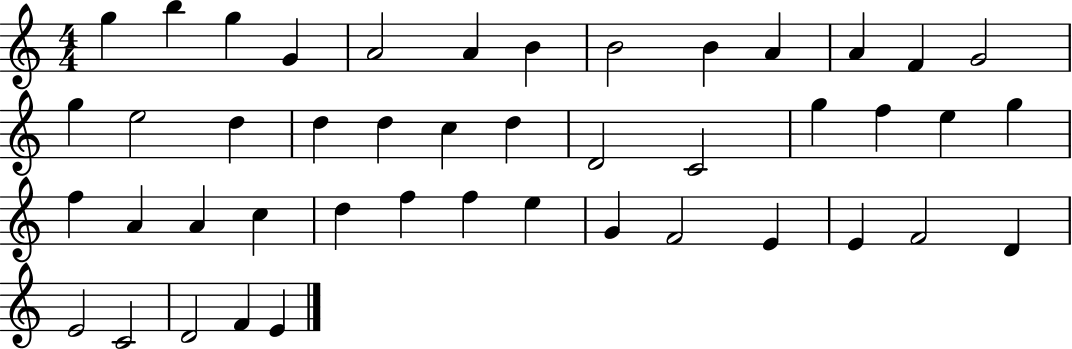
X:1
T:
M:4/4
L:1/8
K:C
g2 b2 g2 G2 | A4 A2 B2 | B4 B2 A2 | A2 F2 G4 |
g2 e4 d2 | d2 d2 c2 d2 | D4 C4 | g2 f2 e2 g2 |
f2 A2 A2 c2 | d2 f2 f2 e2 | G2 F4 E2 | E2 F4 D2 |
E4 C4 | D4 F2 E2 |]